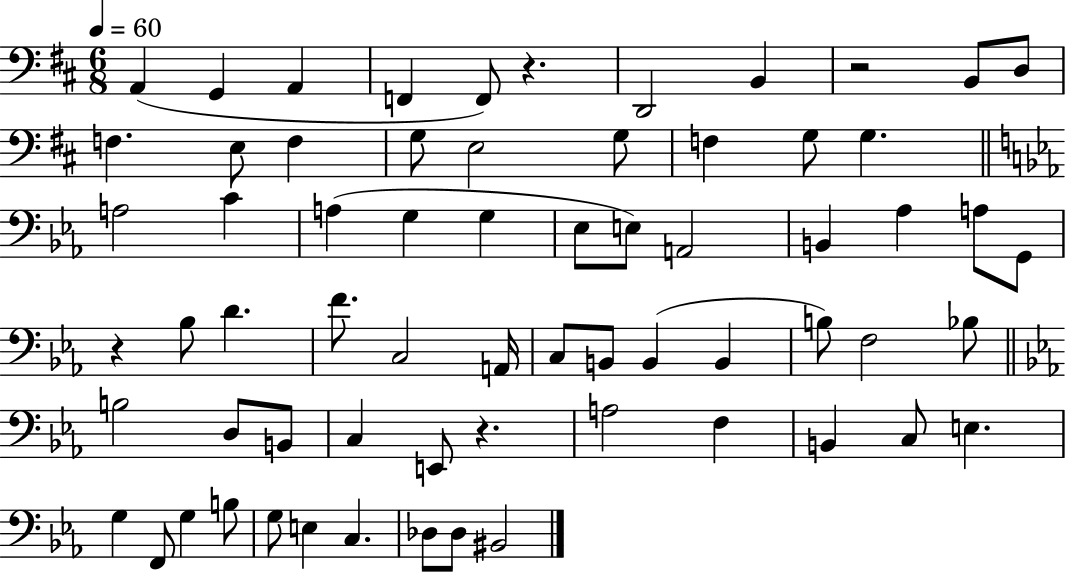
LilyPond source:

{
  \clef bass
  \numericTimeSignature
  \time 6/8
  \key d \major
  \tempo 4 = 60
  a,4( g,4 a,4 | f,4 f,8) r4. | d,2 b,4 | r2 b,8 d8 | \break f4. e8 f4 | g8 e2 g8 | f4 g8 g4. | \bar "||" \break \key ees \major a2 c'4 | a4( g4 g4 | ees8 e8) a,2 | b,4 aes4 a8 g,8 | \break r4 bes8 d'4. | f'8. c2 a,16 | c8 b,8 b,4( b,4 | b8) f2 bes8 | \break \bar "||" \break \key ees \major b2 d8 b,8 | c4 e,8 r4. | a2 f4 | b,4 c8 e4. | \break g4 f,8 g4 b8 | g8 e4 c4. | des8 des8 bis,2 | \bar "|."
}